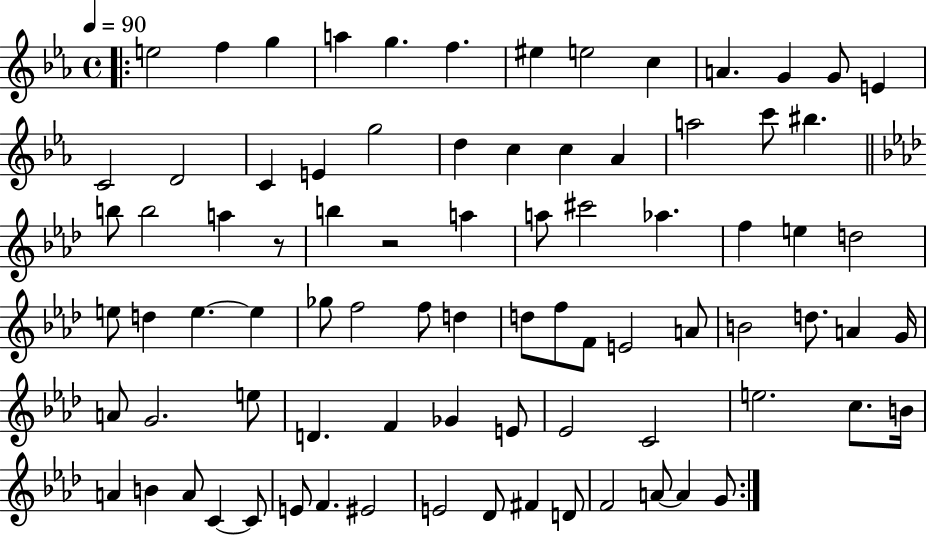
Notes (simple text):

E5/h F5/q G5/q A5/q G5/q. F5/q. E#5/q E5/h C5/q A4/q. G4/q G4/e E4/q C4/h D4/h C4/q E4/q G5/h D5/q C5/q C5/q Ab4/q A5/h C6/e B#5/q. B5/e B5/h A5/q R/e B5/q R/h A5/q A5/e C#6/h Ab5/q. F5/q E5/q D5/h E5/e D5/q E5/q. E5/q Gb5/e F5/h F5/e D5/q D5/e F5/e F4/e E4/h A4/e B4/h D5/e. A4/q G4/s A4/e G4/h. E5/e D4/q. F4/q Gb4/q E4/e Eb4/h C4/h E5/h. C5/e. B4/s A4/q B4/q A4/e C4/q C4/e E4/e F4/q. E#4/h E4/h Db4/e F#4/q D4/e F4/h A4/e A4/q G4/e